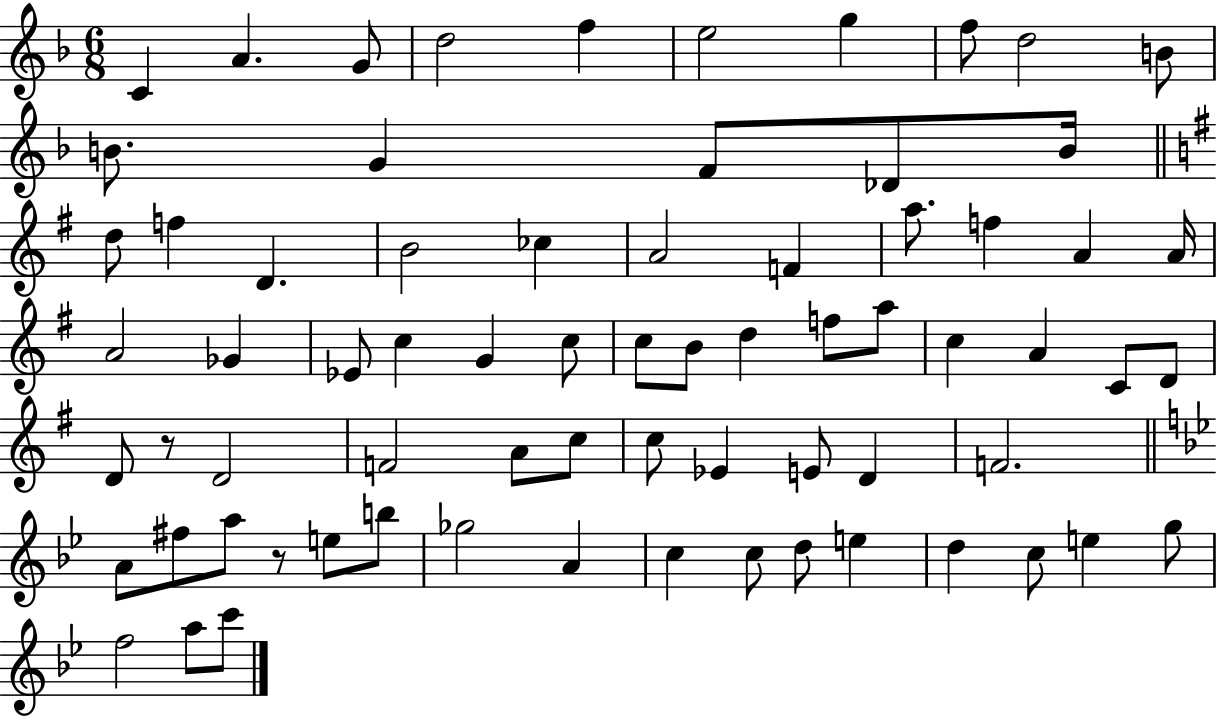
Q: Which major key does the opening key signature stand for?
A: F major